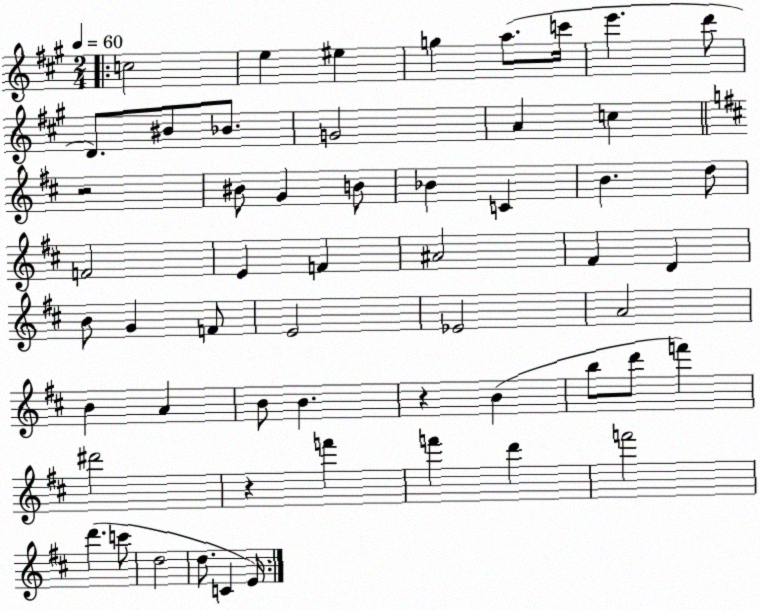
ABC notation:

X:1
T:
M:2/4
L:1/8
Q:1/4=60
K:A
|: =c4 | e2 ^e2 | =g2 (a3/2 =c'/2 | e'3 d' |
D3/2) ^B _B3/2 | =G4 | A2 =c2 ||
K:D
z4 | ^B G2 =B | _B2 =C2 | B3 d |
=F4 | E2 =F2 | ^A4 | F2 D2 |
B G2 =F | E4 | _E4 | A4 |
B2 A2 | B B3 | z2 (B2 | b d' =f'2) |
^d'4 | z2 =f'2 | =f'2 d'2 | =f'4 |
(d'3 =c' | d4 | d3/2 =C2 E/2) :|